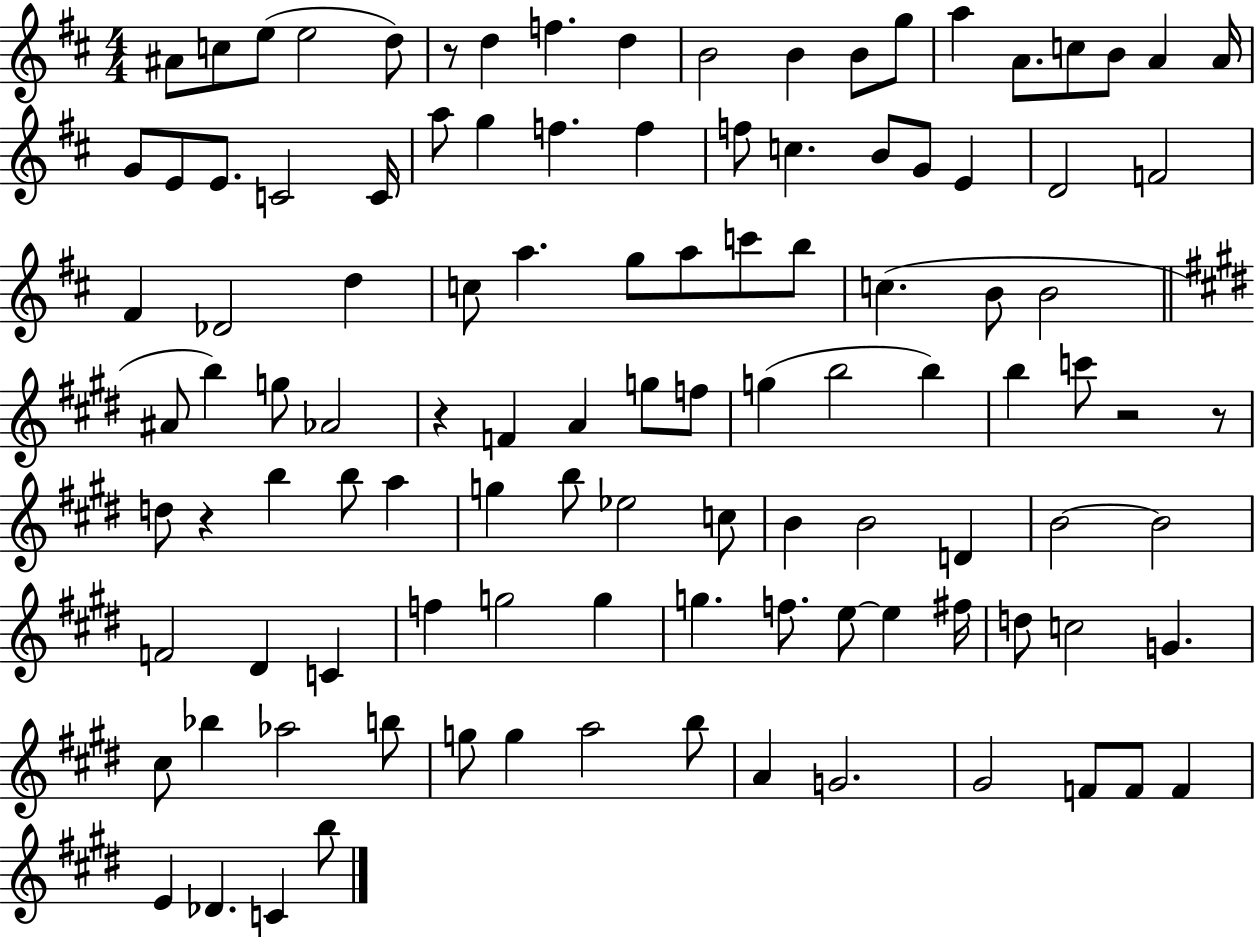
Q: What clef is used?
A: treble